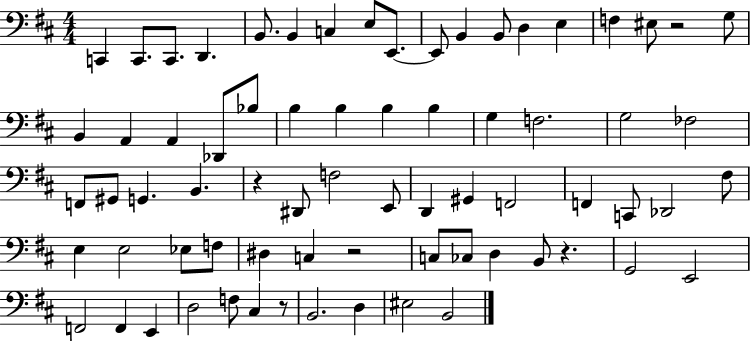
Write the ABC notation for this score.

X:1
T:
M:4/4
L:1/8
K:D clef=bass
=C,,2 =C,,3/2 =C,,3/2 D,,3 | B,,3/2 B,,2 =C,2 E, E,,3/2- | E,, B,,2 B,, D,2 E,2 | =F,2 ^E, z4 G, |
B,,2 A,,2 A,,2 _D,, _B, | B,2 B,2 B,2 B,2 | G,2 =F,6 | G,4 _F,4 |
=F,, ^G,, =G,,3 B,,3 | z2 ^D,, =F,4 E,, | D,,2 ^G,,2 =F,,4 | =F,,2 =C,, _D,,4 ^F, |
E,2 E,4 _E, =F, | ^D,2 =C,2 z4 | =C, _C, D,2 B,, z3 | G,,4 E,,4 |
=F,,4 =F,,2 E,,2 | D,4 =F, C,2 z | B,,6 D,2 | ^E,4 B,,4 |]